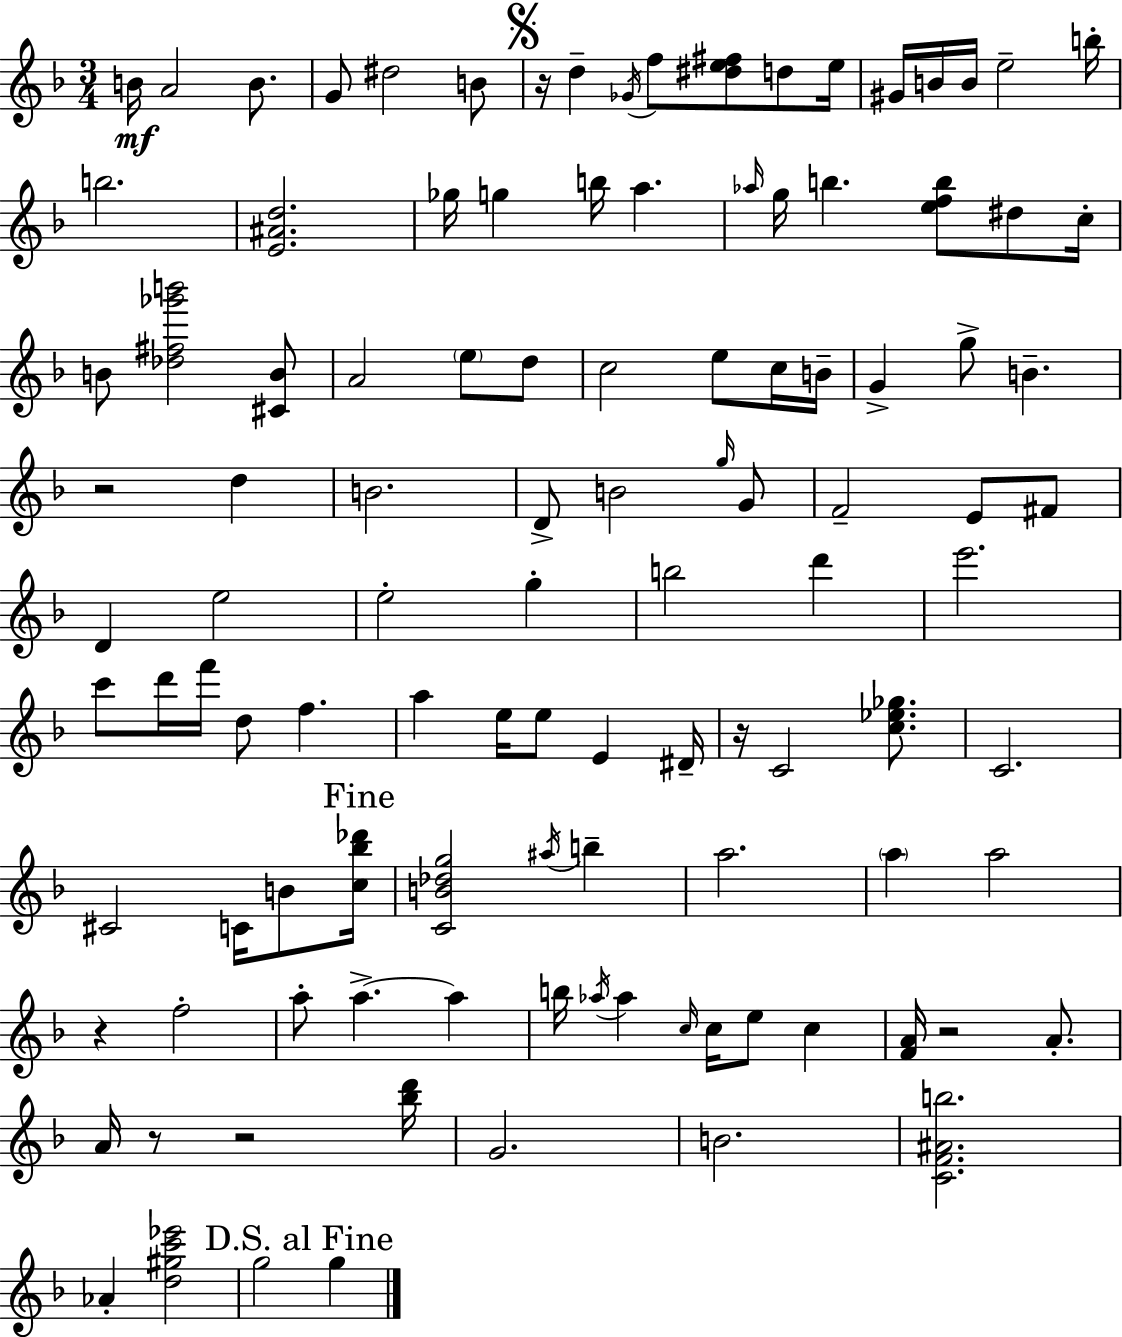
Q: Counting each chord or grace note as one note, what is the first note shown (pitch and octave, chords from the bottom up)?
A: B4